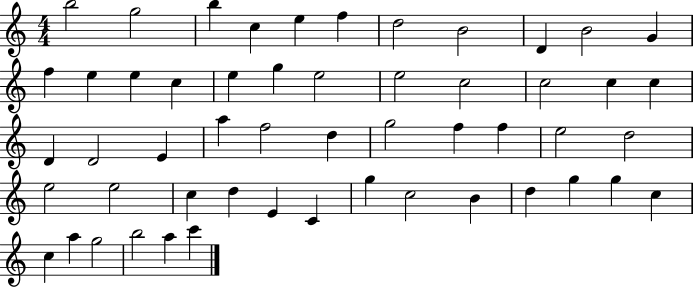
{
  \clef treble
  \numericTimeSignature
  \time 4/4
  \key c \major
  b''2 g''2 | b''4 c''4 e''4 f''4 | d''2 b'2 | d'4 b'2 g'4 | \break f''4 e''4 e''4 c''4 | e''4 g''4 e''2 | e''2 c''2 | c''2 c''4 c''4 | \break d'4 d'2 e'4 | a''4 f''2 d''4 | g''2 f''4 f''4 | e''2 d''2 | \break e''2 e''2 | c''4 d''4 e'4 c'4 | g''4 c''2 b'4 | d''4 g''4 g''4 c''4 | \break c''4 a''4 g''2 | b''2 a''4 c'''4 | \bar "|."
}